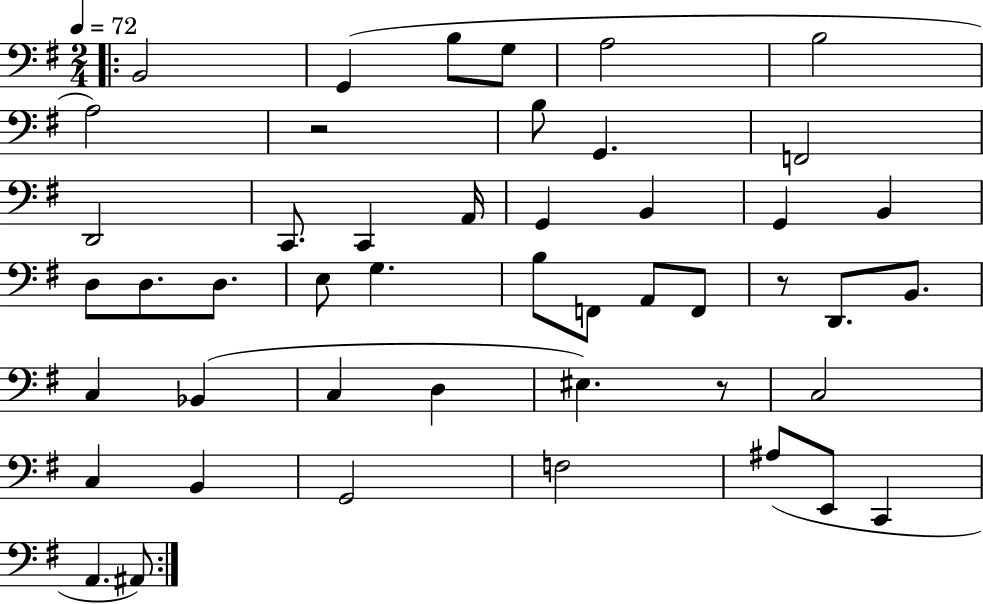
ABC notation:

X:1
T:
M:2/4
L:1/8
Q:1/4=72
K:G clef=bass
|: B,,4 | (G,,2 B, G, | A,4 | B,4 |
A,4) | z4 | B, G,,3 | =F,,4 |
D,,4 | C,,3/2 C,,2 A,,/2 | G,,2 B,,2 | G,,2 B,,2 |
D, D,3/2 D,3/2 | E, G,3 | B, =F,, A,, =F,, | z D,,3/2 B,,3/2 |
C,2 (_B,,2 | C,2 D,2 | ^E,3) z | C,4 |
C,2 B,,2 | G,,4 | =F,4 | (^A, E,, C,,2 |
A,,3 ^A,,) :|